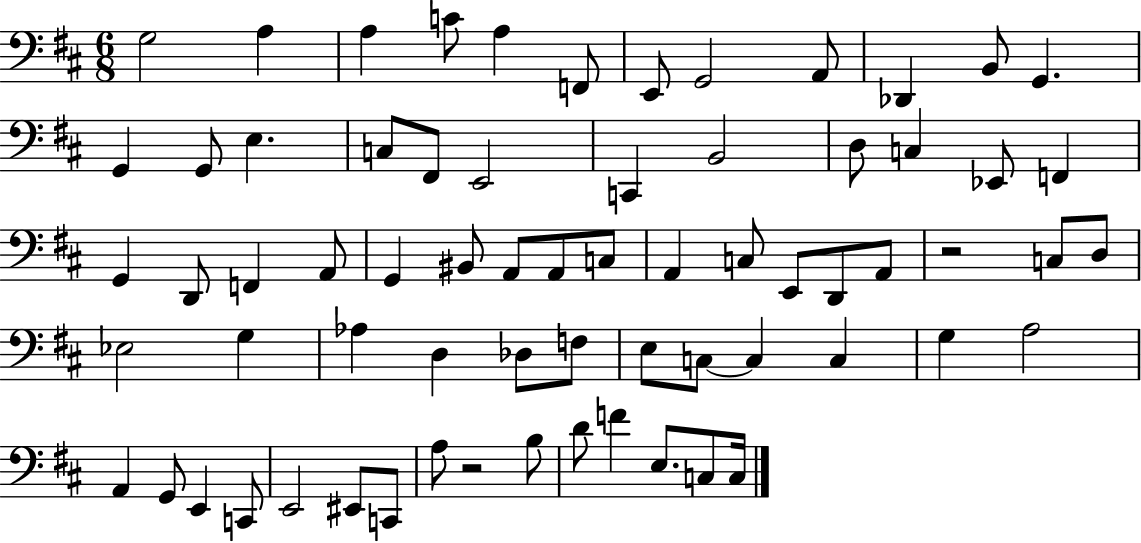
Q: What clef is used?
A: bass